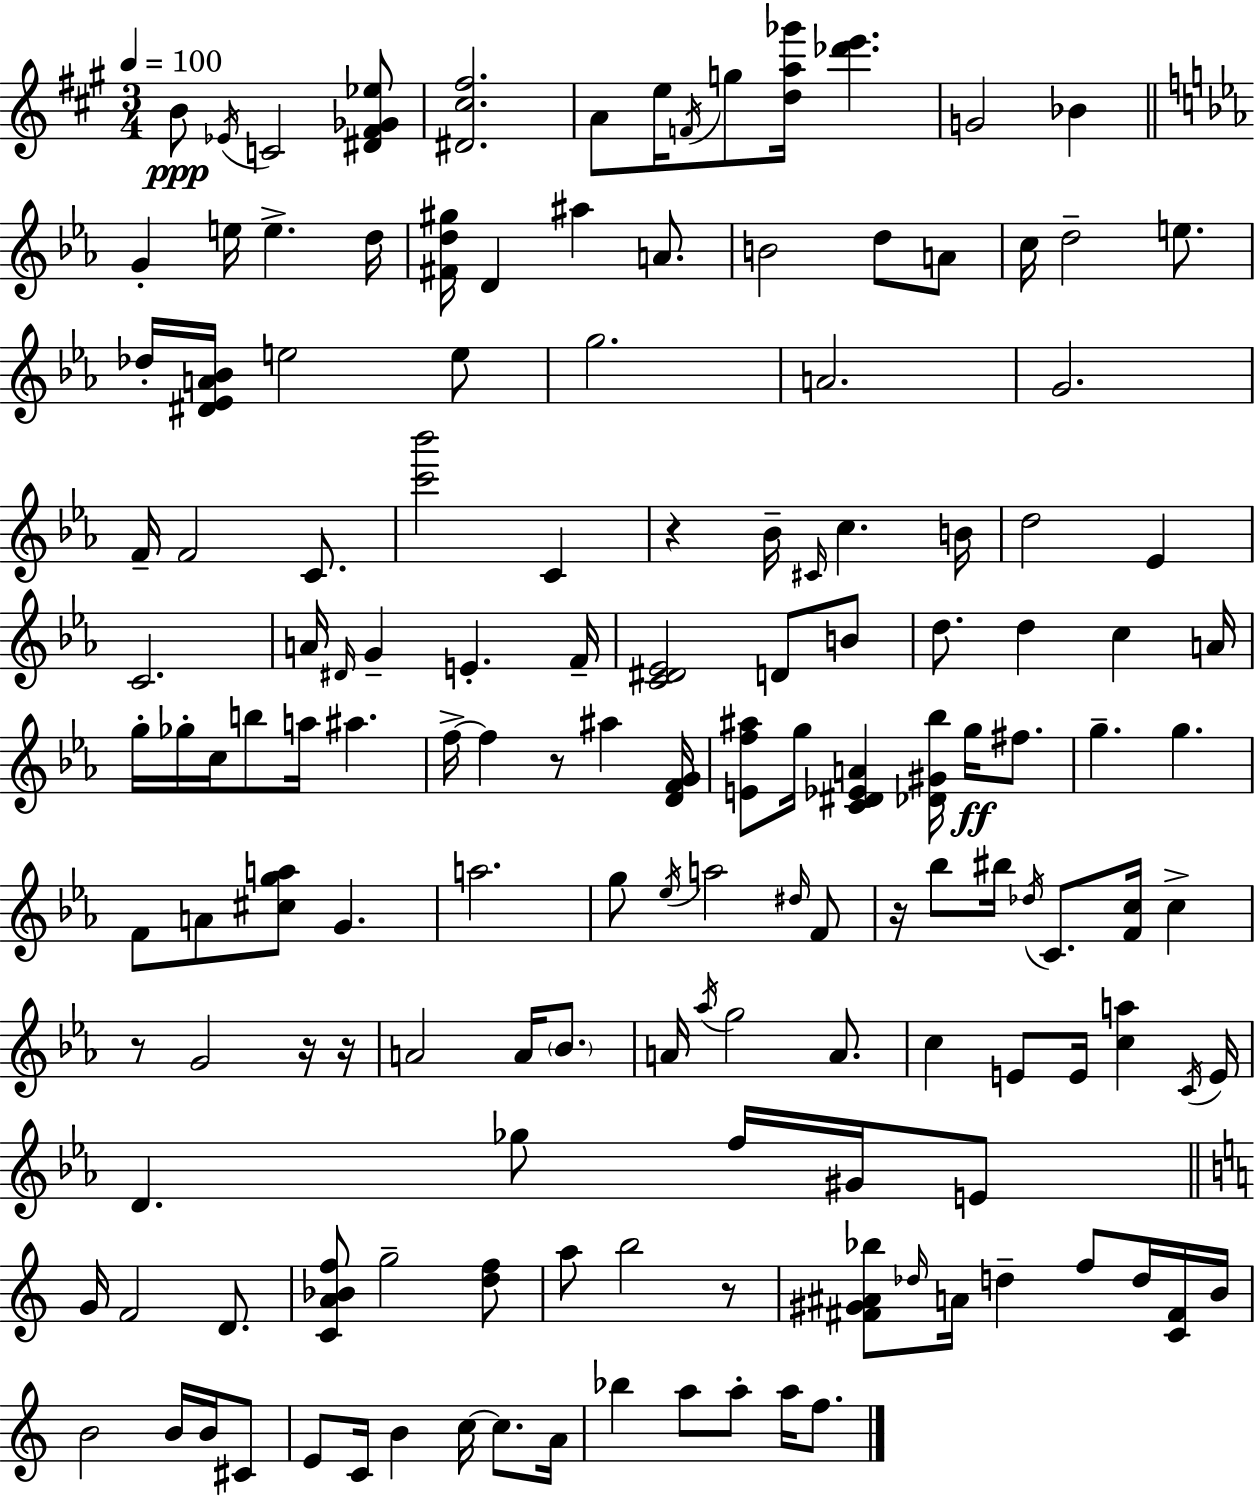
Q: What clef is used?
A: treble